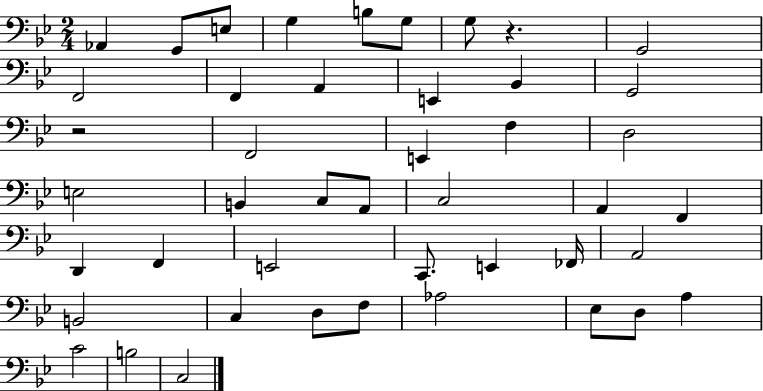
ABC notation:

X:1
T:
M:2/4
L:1/8
K:Bb clef=bass
_A,,2 G,, =E, | G,2 =B, G, | G, z3 | G,,4 |
F,,4 | F,,2 A,,2 | =E,,2 B,,2 | G,,4 |
z4 | F,,4 | =E,,2 F,2 | D,4 |
=E,4 | =B,,2 C, A,, | C,4 | A,,2 F,,2 |
D,,2 F,,2 | =E,,4 | C,,3/2 =E,,2 _F,,/2 | A,,4 |
=B,,4 | C,2 D, F, | _A,4 | E, D, A,2 |
C4 | =B,4 | C,4 |]